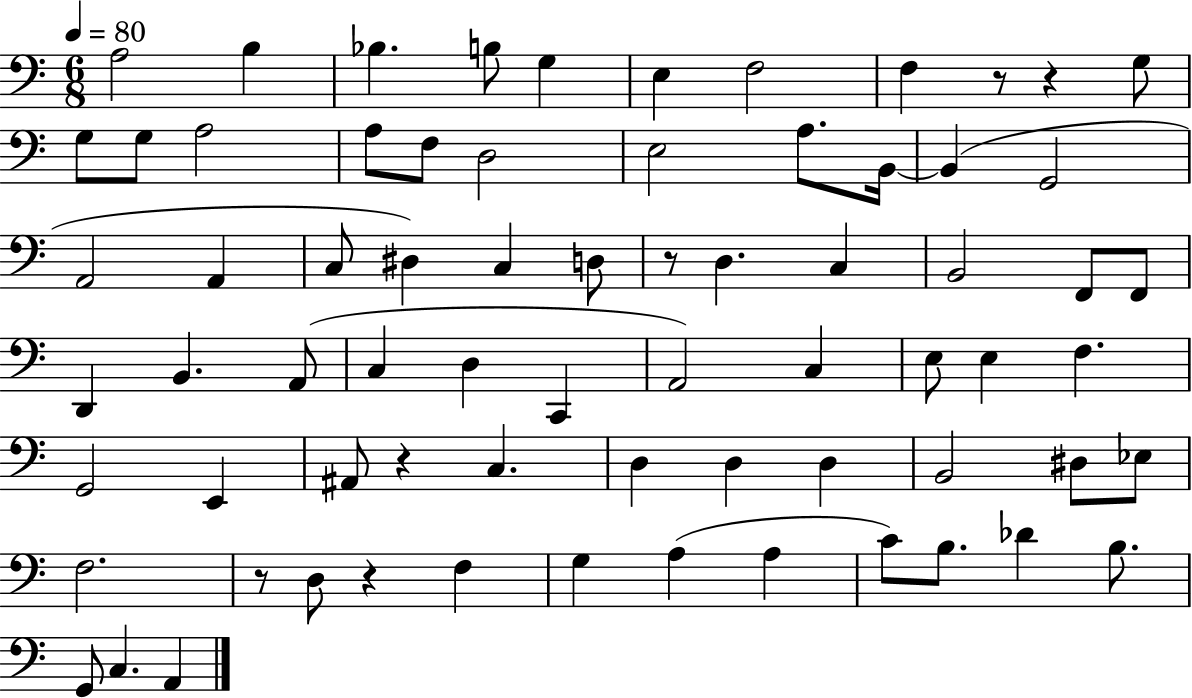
{
  \clef bass
  \numericTimeSignature
  \time 6/8
  \key c \major
  \tempo 4 = 80
  a2 b4 | bes4. b8 g4 | e4 f2 | f4 r8 r4 g8 | \break g8 g8 a2 | a8 f8 d2 | e2 a8. b,16~ | b,4( g,2 | \break a,2 a,4 | c8 dis4) c4 d8 | r8 d4. c4 | b,2 f,8 f,8 | \break d,4 b,4. a,8( | c4 d4 c,4 | a,2) c4 | e8 e4 f4. | \break g,2 e,4 | ais,8 r4 c4. | d4 d4 d4 | b,2 dis8 ees8 | \break f2. | r8 d8 r4 f4 | g4 a4( a4 | c'8) b8. des'4 b8. | \break g,8 c4. a,4 | \bar "|."
}